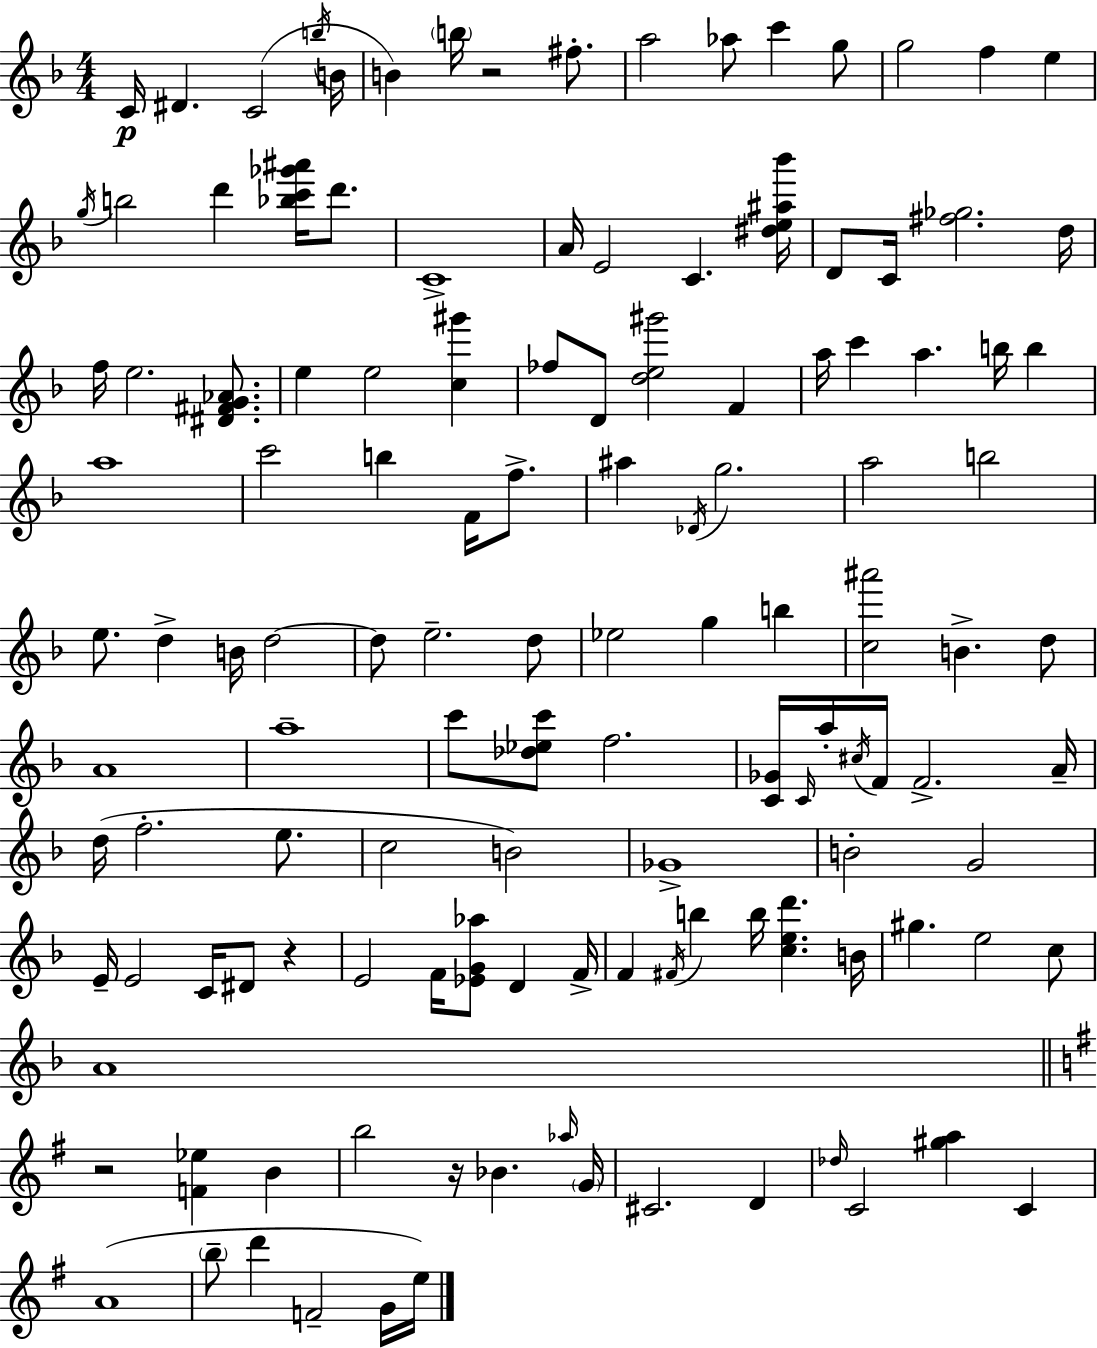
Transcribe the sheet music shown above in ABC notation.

X:1
T:
M:4/4
L:1/8
K:Dm
!p!C/2 ^D3 (C4 {/=b/2} =B/2 | =B2) =b/2 z4 .^f3/2 | a4 _a c'2 g | g4 f2 e2 |
{/g/2} =b4 d'2 [_bc'_g'^a']/2 d'3/2 | !accent!C8 | A/2 E4 C3 [^de^ab']/2 | D C/2 [^f_g]6 d/2 |
f/2 e6 [^D^FG_A]3/2 | e2 e4 [c^g']2 | _f D [de^g']4 =F2 | a/2 c'2 a3 =b/2 =b2 |
a8 | c'4 =b2 F/2 !accent!f3/2 | ^a2 {/_D/2} g6 | a4 =b4 |
e3/2 !accent!d2 =B/2 d4- | d !tenuto!e6 d | _e4 g2 =b2 | [c^a']4 !accent!=B3 d |
A8 | !tenuto!a8 | c' [_d_ec'] f6 | [C_G]/2 {C/2} .a/2 {/^c/2} F/2 !accent!F6 !tenuto!A/2 |
(d/2 .f6 e3/2 | c4 =B4) | !accent!_G8 | .=B4 G4 |
!tenuto!E/2 E4 C/2 ^D z2 | E4 F/2 [_EG_a] D2 !accent!F/2 | F2 {/^F/2} =b2 =b/2 [ced']3 =B/2 | ^g3 e4 c |
A8 ||
K:G
z4 [=F_e]2 B2 | b4 z/2 _B3 {_a/2} G/2 | ^C6 D2 | {_d/2} C4 [^ga]2 C2 |
(A8 | !tenuto!b d'2 !tenuto!=F4 G/2 e/2) |]